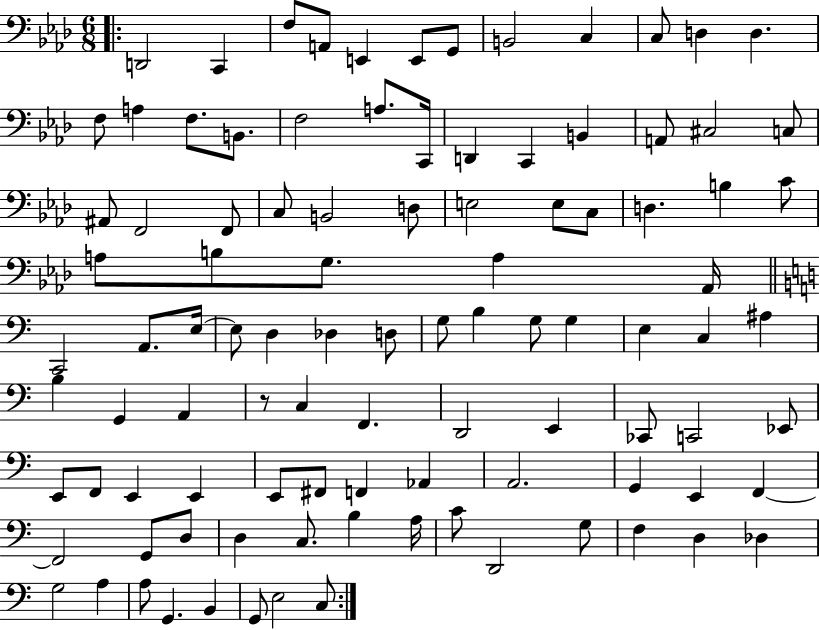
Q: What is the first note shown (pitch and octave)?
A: D2